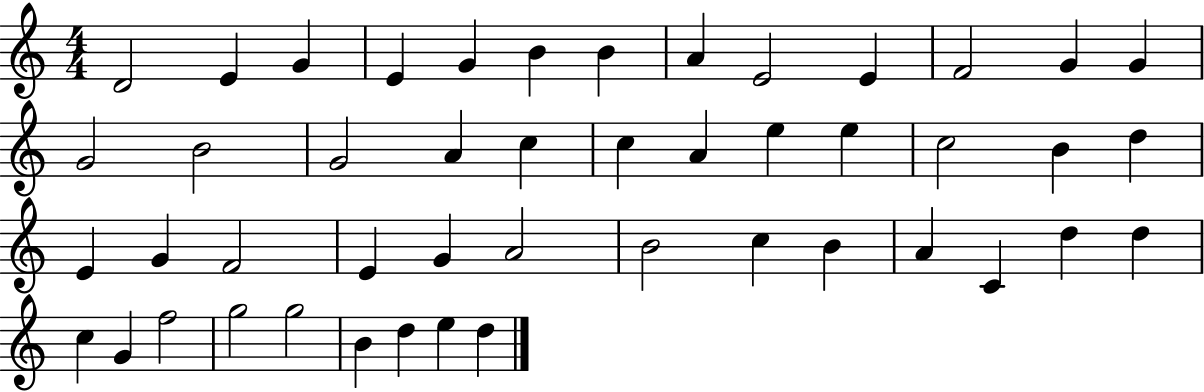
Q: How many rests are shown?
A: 0